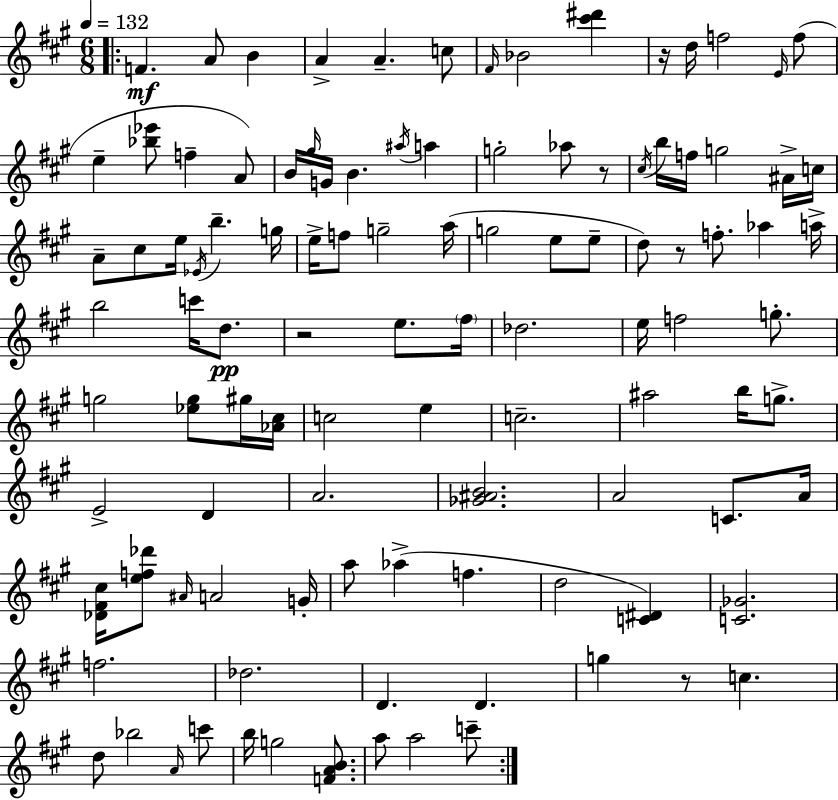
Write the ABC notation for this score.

X:1
T:
M:6/8
L:1/8
Q:1/4=132
K:A
|: !mf!=F3 A B2 | !accent!A2 !tenuto!A3 =c | {F/2} _B4 [c'^d']2 | z/2 d/2 =f4 {E/2} (=f |
!tenuto!e2 [_b_e'] !tenuto!=f2 A) | B/2 {g/2} =G/2 B3 {/^a/2} =a2 | .=g4 _a z | {/c/2} b/2 =f/2 =g4 !accent!^A/2 =c/2 |
!tenuto!A c e/2 {/_E/2} !tenuto!b3 =g/2 | !accent!e/2 =f !tenuto!=g4 (a/2 | =g4 e !tenuto!e | d) z .=f3/2 _a2 !accent!=a/2 |
b4 =c'/2 !pp!d3/2 | z4 e3/2 f/2 | _d6 | e/2 =f4 .=g3/2 |
=g4 [_e=g] ^g/2 [_Ac]/2 | =c4 e2 | !tenuto!=c6 | ^a4 b/2 !accent!=g3/2 |
!accent!E4 D2 | A6 | [_G^AB]6 | A4 =C3/2 A/2 |
[_DFc]/2 [e=f_d'] {^A/2} =A4 .=G/2 | a (!accent!_a2 =f3 | d4 [=C^D]2) | [=C_G]6 |
=f6 | _d6 | D3 D3 | =g2 z =c3 |
d _b4 {A/2} =c' | b/2 =g4 [=FAB]3/2 | a a4 !tenuto!=c' :|